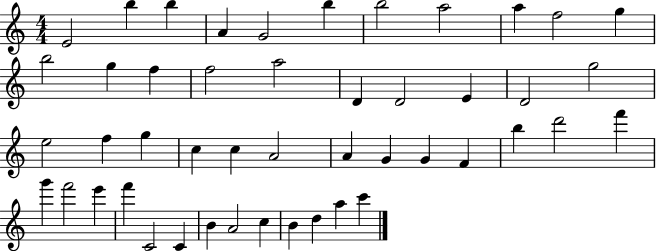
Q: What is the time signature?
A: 4/4